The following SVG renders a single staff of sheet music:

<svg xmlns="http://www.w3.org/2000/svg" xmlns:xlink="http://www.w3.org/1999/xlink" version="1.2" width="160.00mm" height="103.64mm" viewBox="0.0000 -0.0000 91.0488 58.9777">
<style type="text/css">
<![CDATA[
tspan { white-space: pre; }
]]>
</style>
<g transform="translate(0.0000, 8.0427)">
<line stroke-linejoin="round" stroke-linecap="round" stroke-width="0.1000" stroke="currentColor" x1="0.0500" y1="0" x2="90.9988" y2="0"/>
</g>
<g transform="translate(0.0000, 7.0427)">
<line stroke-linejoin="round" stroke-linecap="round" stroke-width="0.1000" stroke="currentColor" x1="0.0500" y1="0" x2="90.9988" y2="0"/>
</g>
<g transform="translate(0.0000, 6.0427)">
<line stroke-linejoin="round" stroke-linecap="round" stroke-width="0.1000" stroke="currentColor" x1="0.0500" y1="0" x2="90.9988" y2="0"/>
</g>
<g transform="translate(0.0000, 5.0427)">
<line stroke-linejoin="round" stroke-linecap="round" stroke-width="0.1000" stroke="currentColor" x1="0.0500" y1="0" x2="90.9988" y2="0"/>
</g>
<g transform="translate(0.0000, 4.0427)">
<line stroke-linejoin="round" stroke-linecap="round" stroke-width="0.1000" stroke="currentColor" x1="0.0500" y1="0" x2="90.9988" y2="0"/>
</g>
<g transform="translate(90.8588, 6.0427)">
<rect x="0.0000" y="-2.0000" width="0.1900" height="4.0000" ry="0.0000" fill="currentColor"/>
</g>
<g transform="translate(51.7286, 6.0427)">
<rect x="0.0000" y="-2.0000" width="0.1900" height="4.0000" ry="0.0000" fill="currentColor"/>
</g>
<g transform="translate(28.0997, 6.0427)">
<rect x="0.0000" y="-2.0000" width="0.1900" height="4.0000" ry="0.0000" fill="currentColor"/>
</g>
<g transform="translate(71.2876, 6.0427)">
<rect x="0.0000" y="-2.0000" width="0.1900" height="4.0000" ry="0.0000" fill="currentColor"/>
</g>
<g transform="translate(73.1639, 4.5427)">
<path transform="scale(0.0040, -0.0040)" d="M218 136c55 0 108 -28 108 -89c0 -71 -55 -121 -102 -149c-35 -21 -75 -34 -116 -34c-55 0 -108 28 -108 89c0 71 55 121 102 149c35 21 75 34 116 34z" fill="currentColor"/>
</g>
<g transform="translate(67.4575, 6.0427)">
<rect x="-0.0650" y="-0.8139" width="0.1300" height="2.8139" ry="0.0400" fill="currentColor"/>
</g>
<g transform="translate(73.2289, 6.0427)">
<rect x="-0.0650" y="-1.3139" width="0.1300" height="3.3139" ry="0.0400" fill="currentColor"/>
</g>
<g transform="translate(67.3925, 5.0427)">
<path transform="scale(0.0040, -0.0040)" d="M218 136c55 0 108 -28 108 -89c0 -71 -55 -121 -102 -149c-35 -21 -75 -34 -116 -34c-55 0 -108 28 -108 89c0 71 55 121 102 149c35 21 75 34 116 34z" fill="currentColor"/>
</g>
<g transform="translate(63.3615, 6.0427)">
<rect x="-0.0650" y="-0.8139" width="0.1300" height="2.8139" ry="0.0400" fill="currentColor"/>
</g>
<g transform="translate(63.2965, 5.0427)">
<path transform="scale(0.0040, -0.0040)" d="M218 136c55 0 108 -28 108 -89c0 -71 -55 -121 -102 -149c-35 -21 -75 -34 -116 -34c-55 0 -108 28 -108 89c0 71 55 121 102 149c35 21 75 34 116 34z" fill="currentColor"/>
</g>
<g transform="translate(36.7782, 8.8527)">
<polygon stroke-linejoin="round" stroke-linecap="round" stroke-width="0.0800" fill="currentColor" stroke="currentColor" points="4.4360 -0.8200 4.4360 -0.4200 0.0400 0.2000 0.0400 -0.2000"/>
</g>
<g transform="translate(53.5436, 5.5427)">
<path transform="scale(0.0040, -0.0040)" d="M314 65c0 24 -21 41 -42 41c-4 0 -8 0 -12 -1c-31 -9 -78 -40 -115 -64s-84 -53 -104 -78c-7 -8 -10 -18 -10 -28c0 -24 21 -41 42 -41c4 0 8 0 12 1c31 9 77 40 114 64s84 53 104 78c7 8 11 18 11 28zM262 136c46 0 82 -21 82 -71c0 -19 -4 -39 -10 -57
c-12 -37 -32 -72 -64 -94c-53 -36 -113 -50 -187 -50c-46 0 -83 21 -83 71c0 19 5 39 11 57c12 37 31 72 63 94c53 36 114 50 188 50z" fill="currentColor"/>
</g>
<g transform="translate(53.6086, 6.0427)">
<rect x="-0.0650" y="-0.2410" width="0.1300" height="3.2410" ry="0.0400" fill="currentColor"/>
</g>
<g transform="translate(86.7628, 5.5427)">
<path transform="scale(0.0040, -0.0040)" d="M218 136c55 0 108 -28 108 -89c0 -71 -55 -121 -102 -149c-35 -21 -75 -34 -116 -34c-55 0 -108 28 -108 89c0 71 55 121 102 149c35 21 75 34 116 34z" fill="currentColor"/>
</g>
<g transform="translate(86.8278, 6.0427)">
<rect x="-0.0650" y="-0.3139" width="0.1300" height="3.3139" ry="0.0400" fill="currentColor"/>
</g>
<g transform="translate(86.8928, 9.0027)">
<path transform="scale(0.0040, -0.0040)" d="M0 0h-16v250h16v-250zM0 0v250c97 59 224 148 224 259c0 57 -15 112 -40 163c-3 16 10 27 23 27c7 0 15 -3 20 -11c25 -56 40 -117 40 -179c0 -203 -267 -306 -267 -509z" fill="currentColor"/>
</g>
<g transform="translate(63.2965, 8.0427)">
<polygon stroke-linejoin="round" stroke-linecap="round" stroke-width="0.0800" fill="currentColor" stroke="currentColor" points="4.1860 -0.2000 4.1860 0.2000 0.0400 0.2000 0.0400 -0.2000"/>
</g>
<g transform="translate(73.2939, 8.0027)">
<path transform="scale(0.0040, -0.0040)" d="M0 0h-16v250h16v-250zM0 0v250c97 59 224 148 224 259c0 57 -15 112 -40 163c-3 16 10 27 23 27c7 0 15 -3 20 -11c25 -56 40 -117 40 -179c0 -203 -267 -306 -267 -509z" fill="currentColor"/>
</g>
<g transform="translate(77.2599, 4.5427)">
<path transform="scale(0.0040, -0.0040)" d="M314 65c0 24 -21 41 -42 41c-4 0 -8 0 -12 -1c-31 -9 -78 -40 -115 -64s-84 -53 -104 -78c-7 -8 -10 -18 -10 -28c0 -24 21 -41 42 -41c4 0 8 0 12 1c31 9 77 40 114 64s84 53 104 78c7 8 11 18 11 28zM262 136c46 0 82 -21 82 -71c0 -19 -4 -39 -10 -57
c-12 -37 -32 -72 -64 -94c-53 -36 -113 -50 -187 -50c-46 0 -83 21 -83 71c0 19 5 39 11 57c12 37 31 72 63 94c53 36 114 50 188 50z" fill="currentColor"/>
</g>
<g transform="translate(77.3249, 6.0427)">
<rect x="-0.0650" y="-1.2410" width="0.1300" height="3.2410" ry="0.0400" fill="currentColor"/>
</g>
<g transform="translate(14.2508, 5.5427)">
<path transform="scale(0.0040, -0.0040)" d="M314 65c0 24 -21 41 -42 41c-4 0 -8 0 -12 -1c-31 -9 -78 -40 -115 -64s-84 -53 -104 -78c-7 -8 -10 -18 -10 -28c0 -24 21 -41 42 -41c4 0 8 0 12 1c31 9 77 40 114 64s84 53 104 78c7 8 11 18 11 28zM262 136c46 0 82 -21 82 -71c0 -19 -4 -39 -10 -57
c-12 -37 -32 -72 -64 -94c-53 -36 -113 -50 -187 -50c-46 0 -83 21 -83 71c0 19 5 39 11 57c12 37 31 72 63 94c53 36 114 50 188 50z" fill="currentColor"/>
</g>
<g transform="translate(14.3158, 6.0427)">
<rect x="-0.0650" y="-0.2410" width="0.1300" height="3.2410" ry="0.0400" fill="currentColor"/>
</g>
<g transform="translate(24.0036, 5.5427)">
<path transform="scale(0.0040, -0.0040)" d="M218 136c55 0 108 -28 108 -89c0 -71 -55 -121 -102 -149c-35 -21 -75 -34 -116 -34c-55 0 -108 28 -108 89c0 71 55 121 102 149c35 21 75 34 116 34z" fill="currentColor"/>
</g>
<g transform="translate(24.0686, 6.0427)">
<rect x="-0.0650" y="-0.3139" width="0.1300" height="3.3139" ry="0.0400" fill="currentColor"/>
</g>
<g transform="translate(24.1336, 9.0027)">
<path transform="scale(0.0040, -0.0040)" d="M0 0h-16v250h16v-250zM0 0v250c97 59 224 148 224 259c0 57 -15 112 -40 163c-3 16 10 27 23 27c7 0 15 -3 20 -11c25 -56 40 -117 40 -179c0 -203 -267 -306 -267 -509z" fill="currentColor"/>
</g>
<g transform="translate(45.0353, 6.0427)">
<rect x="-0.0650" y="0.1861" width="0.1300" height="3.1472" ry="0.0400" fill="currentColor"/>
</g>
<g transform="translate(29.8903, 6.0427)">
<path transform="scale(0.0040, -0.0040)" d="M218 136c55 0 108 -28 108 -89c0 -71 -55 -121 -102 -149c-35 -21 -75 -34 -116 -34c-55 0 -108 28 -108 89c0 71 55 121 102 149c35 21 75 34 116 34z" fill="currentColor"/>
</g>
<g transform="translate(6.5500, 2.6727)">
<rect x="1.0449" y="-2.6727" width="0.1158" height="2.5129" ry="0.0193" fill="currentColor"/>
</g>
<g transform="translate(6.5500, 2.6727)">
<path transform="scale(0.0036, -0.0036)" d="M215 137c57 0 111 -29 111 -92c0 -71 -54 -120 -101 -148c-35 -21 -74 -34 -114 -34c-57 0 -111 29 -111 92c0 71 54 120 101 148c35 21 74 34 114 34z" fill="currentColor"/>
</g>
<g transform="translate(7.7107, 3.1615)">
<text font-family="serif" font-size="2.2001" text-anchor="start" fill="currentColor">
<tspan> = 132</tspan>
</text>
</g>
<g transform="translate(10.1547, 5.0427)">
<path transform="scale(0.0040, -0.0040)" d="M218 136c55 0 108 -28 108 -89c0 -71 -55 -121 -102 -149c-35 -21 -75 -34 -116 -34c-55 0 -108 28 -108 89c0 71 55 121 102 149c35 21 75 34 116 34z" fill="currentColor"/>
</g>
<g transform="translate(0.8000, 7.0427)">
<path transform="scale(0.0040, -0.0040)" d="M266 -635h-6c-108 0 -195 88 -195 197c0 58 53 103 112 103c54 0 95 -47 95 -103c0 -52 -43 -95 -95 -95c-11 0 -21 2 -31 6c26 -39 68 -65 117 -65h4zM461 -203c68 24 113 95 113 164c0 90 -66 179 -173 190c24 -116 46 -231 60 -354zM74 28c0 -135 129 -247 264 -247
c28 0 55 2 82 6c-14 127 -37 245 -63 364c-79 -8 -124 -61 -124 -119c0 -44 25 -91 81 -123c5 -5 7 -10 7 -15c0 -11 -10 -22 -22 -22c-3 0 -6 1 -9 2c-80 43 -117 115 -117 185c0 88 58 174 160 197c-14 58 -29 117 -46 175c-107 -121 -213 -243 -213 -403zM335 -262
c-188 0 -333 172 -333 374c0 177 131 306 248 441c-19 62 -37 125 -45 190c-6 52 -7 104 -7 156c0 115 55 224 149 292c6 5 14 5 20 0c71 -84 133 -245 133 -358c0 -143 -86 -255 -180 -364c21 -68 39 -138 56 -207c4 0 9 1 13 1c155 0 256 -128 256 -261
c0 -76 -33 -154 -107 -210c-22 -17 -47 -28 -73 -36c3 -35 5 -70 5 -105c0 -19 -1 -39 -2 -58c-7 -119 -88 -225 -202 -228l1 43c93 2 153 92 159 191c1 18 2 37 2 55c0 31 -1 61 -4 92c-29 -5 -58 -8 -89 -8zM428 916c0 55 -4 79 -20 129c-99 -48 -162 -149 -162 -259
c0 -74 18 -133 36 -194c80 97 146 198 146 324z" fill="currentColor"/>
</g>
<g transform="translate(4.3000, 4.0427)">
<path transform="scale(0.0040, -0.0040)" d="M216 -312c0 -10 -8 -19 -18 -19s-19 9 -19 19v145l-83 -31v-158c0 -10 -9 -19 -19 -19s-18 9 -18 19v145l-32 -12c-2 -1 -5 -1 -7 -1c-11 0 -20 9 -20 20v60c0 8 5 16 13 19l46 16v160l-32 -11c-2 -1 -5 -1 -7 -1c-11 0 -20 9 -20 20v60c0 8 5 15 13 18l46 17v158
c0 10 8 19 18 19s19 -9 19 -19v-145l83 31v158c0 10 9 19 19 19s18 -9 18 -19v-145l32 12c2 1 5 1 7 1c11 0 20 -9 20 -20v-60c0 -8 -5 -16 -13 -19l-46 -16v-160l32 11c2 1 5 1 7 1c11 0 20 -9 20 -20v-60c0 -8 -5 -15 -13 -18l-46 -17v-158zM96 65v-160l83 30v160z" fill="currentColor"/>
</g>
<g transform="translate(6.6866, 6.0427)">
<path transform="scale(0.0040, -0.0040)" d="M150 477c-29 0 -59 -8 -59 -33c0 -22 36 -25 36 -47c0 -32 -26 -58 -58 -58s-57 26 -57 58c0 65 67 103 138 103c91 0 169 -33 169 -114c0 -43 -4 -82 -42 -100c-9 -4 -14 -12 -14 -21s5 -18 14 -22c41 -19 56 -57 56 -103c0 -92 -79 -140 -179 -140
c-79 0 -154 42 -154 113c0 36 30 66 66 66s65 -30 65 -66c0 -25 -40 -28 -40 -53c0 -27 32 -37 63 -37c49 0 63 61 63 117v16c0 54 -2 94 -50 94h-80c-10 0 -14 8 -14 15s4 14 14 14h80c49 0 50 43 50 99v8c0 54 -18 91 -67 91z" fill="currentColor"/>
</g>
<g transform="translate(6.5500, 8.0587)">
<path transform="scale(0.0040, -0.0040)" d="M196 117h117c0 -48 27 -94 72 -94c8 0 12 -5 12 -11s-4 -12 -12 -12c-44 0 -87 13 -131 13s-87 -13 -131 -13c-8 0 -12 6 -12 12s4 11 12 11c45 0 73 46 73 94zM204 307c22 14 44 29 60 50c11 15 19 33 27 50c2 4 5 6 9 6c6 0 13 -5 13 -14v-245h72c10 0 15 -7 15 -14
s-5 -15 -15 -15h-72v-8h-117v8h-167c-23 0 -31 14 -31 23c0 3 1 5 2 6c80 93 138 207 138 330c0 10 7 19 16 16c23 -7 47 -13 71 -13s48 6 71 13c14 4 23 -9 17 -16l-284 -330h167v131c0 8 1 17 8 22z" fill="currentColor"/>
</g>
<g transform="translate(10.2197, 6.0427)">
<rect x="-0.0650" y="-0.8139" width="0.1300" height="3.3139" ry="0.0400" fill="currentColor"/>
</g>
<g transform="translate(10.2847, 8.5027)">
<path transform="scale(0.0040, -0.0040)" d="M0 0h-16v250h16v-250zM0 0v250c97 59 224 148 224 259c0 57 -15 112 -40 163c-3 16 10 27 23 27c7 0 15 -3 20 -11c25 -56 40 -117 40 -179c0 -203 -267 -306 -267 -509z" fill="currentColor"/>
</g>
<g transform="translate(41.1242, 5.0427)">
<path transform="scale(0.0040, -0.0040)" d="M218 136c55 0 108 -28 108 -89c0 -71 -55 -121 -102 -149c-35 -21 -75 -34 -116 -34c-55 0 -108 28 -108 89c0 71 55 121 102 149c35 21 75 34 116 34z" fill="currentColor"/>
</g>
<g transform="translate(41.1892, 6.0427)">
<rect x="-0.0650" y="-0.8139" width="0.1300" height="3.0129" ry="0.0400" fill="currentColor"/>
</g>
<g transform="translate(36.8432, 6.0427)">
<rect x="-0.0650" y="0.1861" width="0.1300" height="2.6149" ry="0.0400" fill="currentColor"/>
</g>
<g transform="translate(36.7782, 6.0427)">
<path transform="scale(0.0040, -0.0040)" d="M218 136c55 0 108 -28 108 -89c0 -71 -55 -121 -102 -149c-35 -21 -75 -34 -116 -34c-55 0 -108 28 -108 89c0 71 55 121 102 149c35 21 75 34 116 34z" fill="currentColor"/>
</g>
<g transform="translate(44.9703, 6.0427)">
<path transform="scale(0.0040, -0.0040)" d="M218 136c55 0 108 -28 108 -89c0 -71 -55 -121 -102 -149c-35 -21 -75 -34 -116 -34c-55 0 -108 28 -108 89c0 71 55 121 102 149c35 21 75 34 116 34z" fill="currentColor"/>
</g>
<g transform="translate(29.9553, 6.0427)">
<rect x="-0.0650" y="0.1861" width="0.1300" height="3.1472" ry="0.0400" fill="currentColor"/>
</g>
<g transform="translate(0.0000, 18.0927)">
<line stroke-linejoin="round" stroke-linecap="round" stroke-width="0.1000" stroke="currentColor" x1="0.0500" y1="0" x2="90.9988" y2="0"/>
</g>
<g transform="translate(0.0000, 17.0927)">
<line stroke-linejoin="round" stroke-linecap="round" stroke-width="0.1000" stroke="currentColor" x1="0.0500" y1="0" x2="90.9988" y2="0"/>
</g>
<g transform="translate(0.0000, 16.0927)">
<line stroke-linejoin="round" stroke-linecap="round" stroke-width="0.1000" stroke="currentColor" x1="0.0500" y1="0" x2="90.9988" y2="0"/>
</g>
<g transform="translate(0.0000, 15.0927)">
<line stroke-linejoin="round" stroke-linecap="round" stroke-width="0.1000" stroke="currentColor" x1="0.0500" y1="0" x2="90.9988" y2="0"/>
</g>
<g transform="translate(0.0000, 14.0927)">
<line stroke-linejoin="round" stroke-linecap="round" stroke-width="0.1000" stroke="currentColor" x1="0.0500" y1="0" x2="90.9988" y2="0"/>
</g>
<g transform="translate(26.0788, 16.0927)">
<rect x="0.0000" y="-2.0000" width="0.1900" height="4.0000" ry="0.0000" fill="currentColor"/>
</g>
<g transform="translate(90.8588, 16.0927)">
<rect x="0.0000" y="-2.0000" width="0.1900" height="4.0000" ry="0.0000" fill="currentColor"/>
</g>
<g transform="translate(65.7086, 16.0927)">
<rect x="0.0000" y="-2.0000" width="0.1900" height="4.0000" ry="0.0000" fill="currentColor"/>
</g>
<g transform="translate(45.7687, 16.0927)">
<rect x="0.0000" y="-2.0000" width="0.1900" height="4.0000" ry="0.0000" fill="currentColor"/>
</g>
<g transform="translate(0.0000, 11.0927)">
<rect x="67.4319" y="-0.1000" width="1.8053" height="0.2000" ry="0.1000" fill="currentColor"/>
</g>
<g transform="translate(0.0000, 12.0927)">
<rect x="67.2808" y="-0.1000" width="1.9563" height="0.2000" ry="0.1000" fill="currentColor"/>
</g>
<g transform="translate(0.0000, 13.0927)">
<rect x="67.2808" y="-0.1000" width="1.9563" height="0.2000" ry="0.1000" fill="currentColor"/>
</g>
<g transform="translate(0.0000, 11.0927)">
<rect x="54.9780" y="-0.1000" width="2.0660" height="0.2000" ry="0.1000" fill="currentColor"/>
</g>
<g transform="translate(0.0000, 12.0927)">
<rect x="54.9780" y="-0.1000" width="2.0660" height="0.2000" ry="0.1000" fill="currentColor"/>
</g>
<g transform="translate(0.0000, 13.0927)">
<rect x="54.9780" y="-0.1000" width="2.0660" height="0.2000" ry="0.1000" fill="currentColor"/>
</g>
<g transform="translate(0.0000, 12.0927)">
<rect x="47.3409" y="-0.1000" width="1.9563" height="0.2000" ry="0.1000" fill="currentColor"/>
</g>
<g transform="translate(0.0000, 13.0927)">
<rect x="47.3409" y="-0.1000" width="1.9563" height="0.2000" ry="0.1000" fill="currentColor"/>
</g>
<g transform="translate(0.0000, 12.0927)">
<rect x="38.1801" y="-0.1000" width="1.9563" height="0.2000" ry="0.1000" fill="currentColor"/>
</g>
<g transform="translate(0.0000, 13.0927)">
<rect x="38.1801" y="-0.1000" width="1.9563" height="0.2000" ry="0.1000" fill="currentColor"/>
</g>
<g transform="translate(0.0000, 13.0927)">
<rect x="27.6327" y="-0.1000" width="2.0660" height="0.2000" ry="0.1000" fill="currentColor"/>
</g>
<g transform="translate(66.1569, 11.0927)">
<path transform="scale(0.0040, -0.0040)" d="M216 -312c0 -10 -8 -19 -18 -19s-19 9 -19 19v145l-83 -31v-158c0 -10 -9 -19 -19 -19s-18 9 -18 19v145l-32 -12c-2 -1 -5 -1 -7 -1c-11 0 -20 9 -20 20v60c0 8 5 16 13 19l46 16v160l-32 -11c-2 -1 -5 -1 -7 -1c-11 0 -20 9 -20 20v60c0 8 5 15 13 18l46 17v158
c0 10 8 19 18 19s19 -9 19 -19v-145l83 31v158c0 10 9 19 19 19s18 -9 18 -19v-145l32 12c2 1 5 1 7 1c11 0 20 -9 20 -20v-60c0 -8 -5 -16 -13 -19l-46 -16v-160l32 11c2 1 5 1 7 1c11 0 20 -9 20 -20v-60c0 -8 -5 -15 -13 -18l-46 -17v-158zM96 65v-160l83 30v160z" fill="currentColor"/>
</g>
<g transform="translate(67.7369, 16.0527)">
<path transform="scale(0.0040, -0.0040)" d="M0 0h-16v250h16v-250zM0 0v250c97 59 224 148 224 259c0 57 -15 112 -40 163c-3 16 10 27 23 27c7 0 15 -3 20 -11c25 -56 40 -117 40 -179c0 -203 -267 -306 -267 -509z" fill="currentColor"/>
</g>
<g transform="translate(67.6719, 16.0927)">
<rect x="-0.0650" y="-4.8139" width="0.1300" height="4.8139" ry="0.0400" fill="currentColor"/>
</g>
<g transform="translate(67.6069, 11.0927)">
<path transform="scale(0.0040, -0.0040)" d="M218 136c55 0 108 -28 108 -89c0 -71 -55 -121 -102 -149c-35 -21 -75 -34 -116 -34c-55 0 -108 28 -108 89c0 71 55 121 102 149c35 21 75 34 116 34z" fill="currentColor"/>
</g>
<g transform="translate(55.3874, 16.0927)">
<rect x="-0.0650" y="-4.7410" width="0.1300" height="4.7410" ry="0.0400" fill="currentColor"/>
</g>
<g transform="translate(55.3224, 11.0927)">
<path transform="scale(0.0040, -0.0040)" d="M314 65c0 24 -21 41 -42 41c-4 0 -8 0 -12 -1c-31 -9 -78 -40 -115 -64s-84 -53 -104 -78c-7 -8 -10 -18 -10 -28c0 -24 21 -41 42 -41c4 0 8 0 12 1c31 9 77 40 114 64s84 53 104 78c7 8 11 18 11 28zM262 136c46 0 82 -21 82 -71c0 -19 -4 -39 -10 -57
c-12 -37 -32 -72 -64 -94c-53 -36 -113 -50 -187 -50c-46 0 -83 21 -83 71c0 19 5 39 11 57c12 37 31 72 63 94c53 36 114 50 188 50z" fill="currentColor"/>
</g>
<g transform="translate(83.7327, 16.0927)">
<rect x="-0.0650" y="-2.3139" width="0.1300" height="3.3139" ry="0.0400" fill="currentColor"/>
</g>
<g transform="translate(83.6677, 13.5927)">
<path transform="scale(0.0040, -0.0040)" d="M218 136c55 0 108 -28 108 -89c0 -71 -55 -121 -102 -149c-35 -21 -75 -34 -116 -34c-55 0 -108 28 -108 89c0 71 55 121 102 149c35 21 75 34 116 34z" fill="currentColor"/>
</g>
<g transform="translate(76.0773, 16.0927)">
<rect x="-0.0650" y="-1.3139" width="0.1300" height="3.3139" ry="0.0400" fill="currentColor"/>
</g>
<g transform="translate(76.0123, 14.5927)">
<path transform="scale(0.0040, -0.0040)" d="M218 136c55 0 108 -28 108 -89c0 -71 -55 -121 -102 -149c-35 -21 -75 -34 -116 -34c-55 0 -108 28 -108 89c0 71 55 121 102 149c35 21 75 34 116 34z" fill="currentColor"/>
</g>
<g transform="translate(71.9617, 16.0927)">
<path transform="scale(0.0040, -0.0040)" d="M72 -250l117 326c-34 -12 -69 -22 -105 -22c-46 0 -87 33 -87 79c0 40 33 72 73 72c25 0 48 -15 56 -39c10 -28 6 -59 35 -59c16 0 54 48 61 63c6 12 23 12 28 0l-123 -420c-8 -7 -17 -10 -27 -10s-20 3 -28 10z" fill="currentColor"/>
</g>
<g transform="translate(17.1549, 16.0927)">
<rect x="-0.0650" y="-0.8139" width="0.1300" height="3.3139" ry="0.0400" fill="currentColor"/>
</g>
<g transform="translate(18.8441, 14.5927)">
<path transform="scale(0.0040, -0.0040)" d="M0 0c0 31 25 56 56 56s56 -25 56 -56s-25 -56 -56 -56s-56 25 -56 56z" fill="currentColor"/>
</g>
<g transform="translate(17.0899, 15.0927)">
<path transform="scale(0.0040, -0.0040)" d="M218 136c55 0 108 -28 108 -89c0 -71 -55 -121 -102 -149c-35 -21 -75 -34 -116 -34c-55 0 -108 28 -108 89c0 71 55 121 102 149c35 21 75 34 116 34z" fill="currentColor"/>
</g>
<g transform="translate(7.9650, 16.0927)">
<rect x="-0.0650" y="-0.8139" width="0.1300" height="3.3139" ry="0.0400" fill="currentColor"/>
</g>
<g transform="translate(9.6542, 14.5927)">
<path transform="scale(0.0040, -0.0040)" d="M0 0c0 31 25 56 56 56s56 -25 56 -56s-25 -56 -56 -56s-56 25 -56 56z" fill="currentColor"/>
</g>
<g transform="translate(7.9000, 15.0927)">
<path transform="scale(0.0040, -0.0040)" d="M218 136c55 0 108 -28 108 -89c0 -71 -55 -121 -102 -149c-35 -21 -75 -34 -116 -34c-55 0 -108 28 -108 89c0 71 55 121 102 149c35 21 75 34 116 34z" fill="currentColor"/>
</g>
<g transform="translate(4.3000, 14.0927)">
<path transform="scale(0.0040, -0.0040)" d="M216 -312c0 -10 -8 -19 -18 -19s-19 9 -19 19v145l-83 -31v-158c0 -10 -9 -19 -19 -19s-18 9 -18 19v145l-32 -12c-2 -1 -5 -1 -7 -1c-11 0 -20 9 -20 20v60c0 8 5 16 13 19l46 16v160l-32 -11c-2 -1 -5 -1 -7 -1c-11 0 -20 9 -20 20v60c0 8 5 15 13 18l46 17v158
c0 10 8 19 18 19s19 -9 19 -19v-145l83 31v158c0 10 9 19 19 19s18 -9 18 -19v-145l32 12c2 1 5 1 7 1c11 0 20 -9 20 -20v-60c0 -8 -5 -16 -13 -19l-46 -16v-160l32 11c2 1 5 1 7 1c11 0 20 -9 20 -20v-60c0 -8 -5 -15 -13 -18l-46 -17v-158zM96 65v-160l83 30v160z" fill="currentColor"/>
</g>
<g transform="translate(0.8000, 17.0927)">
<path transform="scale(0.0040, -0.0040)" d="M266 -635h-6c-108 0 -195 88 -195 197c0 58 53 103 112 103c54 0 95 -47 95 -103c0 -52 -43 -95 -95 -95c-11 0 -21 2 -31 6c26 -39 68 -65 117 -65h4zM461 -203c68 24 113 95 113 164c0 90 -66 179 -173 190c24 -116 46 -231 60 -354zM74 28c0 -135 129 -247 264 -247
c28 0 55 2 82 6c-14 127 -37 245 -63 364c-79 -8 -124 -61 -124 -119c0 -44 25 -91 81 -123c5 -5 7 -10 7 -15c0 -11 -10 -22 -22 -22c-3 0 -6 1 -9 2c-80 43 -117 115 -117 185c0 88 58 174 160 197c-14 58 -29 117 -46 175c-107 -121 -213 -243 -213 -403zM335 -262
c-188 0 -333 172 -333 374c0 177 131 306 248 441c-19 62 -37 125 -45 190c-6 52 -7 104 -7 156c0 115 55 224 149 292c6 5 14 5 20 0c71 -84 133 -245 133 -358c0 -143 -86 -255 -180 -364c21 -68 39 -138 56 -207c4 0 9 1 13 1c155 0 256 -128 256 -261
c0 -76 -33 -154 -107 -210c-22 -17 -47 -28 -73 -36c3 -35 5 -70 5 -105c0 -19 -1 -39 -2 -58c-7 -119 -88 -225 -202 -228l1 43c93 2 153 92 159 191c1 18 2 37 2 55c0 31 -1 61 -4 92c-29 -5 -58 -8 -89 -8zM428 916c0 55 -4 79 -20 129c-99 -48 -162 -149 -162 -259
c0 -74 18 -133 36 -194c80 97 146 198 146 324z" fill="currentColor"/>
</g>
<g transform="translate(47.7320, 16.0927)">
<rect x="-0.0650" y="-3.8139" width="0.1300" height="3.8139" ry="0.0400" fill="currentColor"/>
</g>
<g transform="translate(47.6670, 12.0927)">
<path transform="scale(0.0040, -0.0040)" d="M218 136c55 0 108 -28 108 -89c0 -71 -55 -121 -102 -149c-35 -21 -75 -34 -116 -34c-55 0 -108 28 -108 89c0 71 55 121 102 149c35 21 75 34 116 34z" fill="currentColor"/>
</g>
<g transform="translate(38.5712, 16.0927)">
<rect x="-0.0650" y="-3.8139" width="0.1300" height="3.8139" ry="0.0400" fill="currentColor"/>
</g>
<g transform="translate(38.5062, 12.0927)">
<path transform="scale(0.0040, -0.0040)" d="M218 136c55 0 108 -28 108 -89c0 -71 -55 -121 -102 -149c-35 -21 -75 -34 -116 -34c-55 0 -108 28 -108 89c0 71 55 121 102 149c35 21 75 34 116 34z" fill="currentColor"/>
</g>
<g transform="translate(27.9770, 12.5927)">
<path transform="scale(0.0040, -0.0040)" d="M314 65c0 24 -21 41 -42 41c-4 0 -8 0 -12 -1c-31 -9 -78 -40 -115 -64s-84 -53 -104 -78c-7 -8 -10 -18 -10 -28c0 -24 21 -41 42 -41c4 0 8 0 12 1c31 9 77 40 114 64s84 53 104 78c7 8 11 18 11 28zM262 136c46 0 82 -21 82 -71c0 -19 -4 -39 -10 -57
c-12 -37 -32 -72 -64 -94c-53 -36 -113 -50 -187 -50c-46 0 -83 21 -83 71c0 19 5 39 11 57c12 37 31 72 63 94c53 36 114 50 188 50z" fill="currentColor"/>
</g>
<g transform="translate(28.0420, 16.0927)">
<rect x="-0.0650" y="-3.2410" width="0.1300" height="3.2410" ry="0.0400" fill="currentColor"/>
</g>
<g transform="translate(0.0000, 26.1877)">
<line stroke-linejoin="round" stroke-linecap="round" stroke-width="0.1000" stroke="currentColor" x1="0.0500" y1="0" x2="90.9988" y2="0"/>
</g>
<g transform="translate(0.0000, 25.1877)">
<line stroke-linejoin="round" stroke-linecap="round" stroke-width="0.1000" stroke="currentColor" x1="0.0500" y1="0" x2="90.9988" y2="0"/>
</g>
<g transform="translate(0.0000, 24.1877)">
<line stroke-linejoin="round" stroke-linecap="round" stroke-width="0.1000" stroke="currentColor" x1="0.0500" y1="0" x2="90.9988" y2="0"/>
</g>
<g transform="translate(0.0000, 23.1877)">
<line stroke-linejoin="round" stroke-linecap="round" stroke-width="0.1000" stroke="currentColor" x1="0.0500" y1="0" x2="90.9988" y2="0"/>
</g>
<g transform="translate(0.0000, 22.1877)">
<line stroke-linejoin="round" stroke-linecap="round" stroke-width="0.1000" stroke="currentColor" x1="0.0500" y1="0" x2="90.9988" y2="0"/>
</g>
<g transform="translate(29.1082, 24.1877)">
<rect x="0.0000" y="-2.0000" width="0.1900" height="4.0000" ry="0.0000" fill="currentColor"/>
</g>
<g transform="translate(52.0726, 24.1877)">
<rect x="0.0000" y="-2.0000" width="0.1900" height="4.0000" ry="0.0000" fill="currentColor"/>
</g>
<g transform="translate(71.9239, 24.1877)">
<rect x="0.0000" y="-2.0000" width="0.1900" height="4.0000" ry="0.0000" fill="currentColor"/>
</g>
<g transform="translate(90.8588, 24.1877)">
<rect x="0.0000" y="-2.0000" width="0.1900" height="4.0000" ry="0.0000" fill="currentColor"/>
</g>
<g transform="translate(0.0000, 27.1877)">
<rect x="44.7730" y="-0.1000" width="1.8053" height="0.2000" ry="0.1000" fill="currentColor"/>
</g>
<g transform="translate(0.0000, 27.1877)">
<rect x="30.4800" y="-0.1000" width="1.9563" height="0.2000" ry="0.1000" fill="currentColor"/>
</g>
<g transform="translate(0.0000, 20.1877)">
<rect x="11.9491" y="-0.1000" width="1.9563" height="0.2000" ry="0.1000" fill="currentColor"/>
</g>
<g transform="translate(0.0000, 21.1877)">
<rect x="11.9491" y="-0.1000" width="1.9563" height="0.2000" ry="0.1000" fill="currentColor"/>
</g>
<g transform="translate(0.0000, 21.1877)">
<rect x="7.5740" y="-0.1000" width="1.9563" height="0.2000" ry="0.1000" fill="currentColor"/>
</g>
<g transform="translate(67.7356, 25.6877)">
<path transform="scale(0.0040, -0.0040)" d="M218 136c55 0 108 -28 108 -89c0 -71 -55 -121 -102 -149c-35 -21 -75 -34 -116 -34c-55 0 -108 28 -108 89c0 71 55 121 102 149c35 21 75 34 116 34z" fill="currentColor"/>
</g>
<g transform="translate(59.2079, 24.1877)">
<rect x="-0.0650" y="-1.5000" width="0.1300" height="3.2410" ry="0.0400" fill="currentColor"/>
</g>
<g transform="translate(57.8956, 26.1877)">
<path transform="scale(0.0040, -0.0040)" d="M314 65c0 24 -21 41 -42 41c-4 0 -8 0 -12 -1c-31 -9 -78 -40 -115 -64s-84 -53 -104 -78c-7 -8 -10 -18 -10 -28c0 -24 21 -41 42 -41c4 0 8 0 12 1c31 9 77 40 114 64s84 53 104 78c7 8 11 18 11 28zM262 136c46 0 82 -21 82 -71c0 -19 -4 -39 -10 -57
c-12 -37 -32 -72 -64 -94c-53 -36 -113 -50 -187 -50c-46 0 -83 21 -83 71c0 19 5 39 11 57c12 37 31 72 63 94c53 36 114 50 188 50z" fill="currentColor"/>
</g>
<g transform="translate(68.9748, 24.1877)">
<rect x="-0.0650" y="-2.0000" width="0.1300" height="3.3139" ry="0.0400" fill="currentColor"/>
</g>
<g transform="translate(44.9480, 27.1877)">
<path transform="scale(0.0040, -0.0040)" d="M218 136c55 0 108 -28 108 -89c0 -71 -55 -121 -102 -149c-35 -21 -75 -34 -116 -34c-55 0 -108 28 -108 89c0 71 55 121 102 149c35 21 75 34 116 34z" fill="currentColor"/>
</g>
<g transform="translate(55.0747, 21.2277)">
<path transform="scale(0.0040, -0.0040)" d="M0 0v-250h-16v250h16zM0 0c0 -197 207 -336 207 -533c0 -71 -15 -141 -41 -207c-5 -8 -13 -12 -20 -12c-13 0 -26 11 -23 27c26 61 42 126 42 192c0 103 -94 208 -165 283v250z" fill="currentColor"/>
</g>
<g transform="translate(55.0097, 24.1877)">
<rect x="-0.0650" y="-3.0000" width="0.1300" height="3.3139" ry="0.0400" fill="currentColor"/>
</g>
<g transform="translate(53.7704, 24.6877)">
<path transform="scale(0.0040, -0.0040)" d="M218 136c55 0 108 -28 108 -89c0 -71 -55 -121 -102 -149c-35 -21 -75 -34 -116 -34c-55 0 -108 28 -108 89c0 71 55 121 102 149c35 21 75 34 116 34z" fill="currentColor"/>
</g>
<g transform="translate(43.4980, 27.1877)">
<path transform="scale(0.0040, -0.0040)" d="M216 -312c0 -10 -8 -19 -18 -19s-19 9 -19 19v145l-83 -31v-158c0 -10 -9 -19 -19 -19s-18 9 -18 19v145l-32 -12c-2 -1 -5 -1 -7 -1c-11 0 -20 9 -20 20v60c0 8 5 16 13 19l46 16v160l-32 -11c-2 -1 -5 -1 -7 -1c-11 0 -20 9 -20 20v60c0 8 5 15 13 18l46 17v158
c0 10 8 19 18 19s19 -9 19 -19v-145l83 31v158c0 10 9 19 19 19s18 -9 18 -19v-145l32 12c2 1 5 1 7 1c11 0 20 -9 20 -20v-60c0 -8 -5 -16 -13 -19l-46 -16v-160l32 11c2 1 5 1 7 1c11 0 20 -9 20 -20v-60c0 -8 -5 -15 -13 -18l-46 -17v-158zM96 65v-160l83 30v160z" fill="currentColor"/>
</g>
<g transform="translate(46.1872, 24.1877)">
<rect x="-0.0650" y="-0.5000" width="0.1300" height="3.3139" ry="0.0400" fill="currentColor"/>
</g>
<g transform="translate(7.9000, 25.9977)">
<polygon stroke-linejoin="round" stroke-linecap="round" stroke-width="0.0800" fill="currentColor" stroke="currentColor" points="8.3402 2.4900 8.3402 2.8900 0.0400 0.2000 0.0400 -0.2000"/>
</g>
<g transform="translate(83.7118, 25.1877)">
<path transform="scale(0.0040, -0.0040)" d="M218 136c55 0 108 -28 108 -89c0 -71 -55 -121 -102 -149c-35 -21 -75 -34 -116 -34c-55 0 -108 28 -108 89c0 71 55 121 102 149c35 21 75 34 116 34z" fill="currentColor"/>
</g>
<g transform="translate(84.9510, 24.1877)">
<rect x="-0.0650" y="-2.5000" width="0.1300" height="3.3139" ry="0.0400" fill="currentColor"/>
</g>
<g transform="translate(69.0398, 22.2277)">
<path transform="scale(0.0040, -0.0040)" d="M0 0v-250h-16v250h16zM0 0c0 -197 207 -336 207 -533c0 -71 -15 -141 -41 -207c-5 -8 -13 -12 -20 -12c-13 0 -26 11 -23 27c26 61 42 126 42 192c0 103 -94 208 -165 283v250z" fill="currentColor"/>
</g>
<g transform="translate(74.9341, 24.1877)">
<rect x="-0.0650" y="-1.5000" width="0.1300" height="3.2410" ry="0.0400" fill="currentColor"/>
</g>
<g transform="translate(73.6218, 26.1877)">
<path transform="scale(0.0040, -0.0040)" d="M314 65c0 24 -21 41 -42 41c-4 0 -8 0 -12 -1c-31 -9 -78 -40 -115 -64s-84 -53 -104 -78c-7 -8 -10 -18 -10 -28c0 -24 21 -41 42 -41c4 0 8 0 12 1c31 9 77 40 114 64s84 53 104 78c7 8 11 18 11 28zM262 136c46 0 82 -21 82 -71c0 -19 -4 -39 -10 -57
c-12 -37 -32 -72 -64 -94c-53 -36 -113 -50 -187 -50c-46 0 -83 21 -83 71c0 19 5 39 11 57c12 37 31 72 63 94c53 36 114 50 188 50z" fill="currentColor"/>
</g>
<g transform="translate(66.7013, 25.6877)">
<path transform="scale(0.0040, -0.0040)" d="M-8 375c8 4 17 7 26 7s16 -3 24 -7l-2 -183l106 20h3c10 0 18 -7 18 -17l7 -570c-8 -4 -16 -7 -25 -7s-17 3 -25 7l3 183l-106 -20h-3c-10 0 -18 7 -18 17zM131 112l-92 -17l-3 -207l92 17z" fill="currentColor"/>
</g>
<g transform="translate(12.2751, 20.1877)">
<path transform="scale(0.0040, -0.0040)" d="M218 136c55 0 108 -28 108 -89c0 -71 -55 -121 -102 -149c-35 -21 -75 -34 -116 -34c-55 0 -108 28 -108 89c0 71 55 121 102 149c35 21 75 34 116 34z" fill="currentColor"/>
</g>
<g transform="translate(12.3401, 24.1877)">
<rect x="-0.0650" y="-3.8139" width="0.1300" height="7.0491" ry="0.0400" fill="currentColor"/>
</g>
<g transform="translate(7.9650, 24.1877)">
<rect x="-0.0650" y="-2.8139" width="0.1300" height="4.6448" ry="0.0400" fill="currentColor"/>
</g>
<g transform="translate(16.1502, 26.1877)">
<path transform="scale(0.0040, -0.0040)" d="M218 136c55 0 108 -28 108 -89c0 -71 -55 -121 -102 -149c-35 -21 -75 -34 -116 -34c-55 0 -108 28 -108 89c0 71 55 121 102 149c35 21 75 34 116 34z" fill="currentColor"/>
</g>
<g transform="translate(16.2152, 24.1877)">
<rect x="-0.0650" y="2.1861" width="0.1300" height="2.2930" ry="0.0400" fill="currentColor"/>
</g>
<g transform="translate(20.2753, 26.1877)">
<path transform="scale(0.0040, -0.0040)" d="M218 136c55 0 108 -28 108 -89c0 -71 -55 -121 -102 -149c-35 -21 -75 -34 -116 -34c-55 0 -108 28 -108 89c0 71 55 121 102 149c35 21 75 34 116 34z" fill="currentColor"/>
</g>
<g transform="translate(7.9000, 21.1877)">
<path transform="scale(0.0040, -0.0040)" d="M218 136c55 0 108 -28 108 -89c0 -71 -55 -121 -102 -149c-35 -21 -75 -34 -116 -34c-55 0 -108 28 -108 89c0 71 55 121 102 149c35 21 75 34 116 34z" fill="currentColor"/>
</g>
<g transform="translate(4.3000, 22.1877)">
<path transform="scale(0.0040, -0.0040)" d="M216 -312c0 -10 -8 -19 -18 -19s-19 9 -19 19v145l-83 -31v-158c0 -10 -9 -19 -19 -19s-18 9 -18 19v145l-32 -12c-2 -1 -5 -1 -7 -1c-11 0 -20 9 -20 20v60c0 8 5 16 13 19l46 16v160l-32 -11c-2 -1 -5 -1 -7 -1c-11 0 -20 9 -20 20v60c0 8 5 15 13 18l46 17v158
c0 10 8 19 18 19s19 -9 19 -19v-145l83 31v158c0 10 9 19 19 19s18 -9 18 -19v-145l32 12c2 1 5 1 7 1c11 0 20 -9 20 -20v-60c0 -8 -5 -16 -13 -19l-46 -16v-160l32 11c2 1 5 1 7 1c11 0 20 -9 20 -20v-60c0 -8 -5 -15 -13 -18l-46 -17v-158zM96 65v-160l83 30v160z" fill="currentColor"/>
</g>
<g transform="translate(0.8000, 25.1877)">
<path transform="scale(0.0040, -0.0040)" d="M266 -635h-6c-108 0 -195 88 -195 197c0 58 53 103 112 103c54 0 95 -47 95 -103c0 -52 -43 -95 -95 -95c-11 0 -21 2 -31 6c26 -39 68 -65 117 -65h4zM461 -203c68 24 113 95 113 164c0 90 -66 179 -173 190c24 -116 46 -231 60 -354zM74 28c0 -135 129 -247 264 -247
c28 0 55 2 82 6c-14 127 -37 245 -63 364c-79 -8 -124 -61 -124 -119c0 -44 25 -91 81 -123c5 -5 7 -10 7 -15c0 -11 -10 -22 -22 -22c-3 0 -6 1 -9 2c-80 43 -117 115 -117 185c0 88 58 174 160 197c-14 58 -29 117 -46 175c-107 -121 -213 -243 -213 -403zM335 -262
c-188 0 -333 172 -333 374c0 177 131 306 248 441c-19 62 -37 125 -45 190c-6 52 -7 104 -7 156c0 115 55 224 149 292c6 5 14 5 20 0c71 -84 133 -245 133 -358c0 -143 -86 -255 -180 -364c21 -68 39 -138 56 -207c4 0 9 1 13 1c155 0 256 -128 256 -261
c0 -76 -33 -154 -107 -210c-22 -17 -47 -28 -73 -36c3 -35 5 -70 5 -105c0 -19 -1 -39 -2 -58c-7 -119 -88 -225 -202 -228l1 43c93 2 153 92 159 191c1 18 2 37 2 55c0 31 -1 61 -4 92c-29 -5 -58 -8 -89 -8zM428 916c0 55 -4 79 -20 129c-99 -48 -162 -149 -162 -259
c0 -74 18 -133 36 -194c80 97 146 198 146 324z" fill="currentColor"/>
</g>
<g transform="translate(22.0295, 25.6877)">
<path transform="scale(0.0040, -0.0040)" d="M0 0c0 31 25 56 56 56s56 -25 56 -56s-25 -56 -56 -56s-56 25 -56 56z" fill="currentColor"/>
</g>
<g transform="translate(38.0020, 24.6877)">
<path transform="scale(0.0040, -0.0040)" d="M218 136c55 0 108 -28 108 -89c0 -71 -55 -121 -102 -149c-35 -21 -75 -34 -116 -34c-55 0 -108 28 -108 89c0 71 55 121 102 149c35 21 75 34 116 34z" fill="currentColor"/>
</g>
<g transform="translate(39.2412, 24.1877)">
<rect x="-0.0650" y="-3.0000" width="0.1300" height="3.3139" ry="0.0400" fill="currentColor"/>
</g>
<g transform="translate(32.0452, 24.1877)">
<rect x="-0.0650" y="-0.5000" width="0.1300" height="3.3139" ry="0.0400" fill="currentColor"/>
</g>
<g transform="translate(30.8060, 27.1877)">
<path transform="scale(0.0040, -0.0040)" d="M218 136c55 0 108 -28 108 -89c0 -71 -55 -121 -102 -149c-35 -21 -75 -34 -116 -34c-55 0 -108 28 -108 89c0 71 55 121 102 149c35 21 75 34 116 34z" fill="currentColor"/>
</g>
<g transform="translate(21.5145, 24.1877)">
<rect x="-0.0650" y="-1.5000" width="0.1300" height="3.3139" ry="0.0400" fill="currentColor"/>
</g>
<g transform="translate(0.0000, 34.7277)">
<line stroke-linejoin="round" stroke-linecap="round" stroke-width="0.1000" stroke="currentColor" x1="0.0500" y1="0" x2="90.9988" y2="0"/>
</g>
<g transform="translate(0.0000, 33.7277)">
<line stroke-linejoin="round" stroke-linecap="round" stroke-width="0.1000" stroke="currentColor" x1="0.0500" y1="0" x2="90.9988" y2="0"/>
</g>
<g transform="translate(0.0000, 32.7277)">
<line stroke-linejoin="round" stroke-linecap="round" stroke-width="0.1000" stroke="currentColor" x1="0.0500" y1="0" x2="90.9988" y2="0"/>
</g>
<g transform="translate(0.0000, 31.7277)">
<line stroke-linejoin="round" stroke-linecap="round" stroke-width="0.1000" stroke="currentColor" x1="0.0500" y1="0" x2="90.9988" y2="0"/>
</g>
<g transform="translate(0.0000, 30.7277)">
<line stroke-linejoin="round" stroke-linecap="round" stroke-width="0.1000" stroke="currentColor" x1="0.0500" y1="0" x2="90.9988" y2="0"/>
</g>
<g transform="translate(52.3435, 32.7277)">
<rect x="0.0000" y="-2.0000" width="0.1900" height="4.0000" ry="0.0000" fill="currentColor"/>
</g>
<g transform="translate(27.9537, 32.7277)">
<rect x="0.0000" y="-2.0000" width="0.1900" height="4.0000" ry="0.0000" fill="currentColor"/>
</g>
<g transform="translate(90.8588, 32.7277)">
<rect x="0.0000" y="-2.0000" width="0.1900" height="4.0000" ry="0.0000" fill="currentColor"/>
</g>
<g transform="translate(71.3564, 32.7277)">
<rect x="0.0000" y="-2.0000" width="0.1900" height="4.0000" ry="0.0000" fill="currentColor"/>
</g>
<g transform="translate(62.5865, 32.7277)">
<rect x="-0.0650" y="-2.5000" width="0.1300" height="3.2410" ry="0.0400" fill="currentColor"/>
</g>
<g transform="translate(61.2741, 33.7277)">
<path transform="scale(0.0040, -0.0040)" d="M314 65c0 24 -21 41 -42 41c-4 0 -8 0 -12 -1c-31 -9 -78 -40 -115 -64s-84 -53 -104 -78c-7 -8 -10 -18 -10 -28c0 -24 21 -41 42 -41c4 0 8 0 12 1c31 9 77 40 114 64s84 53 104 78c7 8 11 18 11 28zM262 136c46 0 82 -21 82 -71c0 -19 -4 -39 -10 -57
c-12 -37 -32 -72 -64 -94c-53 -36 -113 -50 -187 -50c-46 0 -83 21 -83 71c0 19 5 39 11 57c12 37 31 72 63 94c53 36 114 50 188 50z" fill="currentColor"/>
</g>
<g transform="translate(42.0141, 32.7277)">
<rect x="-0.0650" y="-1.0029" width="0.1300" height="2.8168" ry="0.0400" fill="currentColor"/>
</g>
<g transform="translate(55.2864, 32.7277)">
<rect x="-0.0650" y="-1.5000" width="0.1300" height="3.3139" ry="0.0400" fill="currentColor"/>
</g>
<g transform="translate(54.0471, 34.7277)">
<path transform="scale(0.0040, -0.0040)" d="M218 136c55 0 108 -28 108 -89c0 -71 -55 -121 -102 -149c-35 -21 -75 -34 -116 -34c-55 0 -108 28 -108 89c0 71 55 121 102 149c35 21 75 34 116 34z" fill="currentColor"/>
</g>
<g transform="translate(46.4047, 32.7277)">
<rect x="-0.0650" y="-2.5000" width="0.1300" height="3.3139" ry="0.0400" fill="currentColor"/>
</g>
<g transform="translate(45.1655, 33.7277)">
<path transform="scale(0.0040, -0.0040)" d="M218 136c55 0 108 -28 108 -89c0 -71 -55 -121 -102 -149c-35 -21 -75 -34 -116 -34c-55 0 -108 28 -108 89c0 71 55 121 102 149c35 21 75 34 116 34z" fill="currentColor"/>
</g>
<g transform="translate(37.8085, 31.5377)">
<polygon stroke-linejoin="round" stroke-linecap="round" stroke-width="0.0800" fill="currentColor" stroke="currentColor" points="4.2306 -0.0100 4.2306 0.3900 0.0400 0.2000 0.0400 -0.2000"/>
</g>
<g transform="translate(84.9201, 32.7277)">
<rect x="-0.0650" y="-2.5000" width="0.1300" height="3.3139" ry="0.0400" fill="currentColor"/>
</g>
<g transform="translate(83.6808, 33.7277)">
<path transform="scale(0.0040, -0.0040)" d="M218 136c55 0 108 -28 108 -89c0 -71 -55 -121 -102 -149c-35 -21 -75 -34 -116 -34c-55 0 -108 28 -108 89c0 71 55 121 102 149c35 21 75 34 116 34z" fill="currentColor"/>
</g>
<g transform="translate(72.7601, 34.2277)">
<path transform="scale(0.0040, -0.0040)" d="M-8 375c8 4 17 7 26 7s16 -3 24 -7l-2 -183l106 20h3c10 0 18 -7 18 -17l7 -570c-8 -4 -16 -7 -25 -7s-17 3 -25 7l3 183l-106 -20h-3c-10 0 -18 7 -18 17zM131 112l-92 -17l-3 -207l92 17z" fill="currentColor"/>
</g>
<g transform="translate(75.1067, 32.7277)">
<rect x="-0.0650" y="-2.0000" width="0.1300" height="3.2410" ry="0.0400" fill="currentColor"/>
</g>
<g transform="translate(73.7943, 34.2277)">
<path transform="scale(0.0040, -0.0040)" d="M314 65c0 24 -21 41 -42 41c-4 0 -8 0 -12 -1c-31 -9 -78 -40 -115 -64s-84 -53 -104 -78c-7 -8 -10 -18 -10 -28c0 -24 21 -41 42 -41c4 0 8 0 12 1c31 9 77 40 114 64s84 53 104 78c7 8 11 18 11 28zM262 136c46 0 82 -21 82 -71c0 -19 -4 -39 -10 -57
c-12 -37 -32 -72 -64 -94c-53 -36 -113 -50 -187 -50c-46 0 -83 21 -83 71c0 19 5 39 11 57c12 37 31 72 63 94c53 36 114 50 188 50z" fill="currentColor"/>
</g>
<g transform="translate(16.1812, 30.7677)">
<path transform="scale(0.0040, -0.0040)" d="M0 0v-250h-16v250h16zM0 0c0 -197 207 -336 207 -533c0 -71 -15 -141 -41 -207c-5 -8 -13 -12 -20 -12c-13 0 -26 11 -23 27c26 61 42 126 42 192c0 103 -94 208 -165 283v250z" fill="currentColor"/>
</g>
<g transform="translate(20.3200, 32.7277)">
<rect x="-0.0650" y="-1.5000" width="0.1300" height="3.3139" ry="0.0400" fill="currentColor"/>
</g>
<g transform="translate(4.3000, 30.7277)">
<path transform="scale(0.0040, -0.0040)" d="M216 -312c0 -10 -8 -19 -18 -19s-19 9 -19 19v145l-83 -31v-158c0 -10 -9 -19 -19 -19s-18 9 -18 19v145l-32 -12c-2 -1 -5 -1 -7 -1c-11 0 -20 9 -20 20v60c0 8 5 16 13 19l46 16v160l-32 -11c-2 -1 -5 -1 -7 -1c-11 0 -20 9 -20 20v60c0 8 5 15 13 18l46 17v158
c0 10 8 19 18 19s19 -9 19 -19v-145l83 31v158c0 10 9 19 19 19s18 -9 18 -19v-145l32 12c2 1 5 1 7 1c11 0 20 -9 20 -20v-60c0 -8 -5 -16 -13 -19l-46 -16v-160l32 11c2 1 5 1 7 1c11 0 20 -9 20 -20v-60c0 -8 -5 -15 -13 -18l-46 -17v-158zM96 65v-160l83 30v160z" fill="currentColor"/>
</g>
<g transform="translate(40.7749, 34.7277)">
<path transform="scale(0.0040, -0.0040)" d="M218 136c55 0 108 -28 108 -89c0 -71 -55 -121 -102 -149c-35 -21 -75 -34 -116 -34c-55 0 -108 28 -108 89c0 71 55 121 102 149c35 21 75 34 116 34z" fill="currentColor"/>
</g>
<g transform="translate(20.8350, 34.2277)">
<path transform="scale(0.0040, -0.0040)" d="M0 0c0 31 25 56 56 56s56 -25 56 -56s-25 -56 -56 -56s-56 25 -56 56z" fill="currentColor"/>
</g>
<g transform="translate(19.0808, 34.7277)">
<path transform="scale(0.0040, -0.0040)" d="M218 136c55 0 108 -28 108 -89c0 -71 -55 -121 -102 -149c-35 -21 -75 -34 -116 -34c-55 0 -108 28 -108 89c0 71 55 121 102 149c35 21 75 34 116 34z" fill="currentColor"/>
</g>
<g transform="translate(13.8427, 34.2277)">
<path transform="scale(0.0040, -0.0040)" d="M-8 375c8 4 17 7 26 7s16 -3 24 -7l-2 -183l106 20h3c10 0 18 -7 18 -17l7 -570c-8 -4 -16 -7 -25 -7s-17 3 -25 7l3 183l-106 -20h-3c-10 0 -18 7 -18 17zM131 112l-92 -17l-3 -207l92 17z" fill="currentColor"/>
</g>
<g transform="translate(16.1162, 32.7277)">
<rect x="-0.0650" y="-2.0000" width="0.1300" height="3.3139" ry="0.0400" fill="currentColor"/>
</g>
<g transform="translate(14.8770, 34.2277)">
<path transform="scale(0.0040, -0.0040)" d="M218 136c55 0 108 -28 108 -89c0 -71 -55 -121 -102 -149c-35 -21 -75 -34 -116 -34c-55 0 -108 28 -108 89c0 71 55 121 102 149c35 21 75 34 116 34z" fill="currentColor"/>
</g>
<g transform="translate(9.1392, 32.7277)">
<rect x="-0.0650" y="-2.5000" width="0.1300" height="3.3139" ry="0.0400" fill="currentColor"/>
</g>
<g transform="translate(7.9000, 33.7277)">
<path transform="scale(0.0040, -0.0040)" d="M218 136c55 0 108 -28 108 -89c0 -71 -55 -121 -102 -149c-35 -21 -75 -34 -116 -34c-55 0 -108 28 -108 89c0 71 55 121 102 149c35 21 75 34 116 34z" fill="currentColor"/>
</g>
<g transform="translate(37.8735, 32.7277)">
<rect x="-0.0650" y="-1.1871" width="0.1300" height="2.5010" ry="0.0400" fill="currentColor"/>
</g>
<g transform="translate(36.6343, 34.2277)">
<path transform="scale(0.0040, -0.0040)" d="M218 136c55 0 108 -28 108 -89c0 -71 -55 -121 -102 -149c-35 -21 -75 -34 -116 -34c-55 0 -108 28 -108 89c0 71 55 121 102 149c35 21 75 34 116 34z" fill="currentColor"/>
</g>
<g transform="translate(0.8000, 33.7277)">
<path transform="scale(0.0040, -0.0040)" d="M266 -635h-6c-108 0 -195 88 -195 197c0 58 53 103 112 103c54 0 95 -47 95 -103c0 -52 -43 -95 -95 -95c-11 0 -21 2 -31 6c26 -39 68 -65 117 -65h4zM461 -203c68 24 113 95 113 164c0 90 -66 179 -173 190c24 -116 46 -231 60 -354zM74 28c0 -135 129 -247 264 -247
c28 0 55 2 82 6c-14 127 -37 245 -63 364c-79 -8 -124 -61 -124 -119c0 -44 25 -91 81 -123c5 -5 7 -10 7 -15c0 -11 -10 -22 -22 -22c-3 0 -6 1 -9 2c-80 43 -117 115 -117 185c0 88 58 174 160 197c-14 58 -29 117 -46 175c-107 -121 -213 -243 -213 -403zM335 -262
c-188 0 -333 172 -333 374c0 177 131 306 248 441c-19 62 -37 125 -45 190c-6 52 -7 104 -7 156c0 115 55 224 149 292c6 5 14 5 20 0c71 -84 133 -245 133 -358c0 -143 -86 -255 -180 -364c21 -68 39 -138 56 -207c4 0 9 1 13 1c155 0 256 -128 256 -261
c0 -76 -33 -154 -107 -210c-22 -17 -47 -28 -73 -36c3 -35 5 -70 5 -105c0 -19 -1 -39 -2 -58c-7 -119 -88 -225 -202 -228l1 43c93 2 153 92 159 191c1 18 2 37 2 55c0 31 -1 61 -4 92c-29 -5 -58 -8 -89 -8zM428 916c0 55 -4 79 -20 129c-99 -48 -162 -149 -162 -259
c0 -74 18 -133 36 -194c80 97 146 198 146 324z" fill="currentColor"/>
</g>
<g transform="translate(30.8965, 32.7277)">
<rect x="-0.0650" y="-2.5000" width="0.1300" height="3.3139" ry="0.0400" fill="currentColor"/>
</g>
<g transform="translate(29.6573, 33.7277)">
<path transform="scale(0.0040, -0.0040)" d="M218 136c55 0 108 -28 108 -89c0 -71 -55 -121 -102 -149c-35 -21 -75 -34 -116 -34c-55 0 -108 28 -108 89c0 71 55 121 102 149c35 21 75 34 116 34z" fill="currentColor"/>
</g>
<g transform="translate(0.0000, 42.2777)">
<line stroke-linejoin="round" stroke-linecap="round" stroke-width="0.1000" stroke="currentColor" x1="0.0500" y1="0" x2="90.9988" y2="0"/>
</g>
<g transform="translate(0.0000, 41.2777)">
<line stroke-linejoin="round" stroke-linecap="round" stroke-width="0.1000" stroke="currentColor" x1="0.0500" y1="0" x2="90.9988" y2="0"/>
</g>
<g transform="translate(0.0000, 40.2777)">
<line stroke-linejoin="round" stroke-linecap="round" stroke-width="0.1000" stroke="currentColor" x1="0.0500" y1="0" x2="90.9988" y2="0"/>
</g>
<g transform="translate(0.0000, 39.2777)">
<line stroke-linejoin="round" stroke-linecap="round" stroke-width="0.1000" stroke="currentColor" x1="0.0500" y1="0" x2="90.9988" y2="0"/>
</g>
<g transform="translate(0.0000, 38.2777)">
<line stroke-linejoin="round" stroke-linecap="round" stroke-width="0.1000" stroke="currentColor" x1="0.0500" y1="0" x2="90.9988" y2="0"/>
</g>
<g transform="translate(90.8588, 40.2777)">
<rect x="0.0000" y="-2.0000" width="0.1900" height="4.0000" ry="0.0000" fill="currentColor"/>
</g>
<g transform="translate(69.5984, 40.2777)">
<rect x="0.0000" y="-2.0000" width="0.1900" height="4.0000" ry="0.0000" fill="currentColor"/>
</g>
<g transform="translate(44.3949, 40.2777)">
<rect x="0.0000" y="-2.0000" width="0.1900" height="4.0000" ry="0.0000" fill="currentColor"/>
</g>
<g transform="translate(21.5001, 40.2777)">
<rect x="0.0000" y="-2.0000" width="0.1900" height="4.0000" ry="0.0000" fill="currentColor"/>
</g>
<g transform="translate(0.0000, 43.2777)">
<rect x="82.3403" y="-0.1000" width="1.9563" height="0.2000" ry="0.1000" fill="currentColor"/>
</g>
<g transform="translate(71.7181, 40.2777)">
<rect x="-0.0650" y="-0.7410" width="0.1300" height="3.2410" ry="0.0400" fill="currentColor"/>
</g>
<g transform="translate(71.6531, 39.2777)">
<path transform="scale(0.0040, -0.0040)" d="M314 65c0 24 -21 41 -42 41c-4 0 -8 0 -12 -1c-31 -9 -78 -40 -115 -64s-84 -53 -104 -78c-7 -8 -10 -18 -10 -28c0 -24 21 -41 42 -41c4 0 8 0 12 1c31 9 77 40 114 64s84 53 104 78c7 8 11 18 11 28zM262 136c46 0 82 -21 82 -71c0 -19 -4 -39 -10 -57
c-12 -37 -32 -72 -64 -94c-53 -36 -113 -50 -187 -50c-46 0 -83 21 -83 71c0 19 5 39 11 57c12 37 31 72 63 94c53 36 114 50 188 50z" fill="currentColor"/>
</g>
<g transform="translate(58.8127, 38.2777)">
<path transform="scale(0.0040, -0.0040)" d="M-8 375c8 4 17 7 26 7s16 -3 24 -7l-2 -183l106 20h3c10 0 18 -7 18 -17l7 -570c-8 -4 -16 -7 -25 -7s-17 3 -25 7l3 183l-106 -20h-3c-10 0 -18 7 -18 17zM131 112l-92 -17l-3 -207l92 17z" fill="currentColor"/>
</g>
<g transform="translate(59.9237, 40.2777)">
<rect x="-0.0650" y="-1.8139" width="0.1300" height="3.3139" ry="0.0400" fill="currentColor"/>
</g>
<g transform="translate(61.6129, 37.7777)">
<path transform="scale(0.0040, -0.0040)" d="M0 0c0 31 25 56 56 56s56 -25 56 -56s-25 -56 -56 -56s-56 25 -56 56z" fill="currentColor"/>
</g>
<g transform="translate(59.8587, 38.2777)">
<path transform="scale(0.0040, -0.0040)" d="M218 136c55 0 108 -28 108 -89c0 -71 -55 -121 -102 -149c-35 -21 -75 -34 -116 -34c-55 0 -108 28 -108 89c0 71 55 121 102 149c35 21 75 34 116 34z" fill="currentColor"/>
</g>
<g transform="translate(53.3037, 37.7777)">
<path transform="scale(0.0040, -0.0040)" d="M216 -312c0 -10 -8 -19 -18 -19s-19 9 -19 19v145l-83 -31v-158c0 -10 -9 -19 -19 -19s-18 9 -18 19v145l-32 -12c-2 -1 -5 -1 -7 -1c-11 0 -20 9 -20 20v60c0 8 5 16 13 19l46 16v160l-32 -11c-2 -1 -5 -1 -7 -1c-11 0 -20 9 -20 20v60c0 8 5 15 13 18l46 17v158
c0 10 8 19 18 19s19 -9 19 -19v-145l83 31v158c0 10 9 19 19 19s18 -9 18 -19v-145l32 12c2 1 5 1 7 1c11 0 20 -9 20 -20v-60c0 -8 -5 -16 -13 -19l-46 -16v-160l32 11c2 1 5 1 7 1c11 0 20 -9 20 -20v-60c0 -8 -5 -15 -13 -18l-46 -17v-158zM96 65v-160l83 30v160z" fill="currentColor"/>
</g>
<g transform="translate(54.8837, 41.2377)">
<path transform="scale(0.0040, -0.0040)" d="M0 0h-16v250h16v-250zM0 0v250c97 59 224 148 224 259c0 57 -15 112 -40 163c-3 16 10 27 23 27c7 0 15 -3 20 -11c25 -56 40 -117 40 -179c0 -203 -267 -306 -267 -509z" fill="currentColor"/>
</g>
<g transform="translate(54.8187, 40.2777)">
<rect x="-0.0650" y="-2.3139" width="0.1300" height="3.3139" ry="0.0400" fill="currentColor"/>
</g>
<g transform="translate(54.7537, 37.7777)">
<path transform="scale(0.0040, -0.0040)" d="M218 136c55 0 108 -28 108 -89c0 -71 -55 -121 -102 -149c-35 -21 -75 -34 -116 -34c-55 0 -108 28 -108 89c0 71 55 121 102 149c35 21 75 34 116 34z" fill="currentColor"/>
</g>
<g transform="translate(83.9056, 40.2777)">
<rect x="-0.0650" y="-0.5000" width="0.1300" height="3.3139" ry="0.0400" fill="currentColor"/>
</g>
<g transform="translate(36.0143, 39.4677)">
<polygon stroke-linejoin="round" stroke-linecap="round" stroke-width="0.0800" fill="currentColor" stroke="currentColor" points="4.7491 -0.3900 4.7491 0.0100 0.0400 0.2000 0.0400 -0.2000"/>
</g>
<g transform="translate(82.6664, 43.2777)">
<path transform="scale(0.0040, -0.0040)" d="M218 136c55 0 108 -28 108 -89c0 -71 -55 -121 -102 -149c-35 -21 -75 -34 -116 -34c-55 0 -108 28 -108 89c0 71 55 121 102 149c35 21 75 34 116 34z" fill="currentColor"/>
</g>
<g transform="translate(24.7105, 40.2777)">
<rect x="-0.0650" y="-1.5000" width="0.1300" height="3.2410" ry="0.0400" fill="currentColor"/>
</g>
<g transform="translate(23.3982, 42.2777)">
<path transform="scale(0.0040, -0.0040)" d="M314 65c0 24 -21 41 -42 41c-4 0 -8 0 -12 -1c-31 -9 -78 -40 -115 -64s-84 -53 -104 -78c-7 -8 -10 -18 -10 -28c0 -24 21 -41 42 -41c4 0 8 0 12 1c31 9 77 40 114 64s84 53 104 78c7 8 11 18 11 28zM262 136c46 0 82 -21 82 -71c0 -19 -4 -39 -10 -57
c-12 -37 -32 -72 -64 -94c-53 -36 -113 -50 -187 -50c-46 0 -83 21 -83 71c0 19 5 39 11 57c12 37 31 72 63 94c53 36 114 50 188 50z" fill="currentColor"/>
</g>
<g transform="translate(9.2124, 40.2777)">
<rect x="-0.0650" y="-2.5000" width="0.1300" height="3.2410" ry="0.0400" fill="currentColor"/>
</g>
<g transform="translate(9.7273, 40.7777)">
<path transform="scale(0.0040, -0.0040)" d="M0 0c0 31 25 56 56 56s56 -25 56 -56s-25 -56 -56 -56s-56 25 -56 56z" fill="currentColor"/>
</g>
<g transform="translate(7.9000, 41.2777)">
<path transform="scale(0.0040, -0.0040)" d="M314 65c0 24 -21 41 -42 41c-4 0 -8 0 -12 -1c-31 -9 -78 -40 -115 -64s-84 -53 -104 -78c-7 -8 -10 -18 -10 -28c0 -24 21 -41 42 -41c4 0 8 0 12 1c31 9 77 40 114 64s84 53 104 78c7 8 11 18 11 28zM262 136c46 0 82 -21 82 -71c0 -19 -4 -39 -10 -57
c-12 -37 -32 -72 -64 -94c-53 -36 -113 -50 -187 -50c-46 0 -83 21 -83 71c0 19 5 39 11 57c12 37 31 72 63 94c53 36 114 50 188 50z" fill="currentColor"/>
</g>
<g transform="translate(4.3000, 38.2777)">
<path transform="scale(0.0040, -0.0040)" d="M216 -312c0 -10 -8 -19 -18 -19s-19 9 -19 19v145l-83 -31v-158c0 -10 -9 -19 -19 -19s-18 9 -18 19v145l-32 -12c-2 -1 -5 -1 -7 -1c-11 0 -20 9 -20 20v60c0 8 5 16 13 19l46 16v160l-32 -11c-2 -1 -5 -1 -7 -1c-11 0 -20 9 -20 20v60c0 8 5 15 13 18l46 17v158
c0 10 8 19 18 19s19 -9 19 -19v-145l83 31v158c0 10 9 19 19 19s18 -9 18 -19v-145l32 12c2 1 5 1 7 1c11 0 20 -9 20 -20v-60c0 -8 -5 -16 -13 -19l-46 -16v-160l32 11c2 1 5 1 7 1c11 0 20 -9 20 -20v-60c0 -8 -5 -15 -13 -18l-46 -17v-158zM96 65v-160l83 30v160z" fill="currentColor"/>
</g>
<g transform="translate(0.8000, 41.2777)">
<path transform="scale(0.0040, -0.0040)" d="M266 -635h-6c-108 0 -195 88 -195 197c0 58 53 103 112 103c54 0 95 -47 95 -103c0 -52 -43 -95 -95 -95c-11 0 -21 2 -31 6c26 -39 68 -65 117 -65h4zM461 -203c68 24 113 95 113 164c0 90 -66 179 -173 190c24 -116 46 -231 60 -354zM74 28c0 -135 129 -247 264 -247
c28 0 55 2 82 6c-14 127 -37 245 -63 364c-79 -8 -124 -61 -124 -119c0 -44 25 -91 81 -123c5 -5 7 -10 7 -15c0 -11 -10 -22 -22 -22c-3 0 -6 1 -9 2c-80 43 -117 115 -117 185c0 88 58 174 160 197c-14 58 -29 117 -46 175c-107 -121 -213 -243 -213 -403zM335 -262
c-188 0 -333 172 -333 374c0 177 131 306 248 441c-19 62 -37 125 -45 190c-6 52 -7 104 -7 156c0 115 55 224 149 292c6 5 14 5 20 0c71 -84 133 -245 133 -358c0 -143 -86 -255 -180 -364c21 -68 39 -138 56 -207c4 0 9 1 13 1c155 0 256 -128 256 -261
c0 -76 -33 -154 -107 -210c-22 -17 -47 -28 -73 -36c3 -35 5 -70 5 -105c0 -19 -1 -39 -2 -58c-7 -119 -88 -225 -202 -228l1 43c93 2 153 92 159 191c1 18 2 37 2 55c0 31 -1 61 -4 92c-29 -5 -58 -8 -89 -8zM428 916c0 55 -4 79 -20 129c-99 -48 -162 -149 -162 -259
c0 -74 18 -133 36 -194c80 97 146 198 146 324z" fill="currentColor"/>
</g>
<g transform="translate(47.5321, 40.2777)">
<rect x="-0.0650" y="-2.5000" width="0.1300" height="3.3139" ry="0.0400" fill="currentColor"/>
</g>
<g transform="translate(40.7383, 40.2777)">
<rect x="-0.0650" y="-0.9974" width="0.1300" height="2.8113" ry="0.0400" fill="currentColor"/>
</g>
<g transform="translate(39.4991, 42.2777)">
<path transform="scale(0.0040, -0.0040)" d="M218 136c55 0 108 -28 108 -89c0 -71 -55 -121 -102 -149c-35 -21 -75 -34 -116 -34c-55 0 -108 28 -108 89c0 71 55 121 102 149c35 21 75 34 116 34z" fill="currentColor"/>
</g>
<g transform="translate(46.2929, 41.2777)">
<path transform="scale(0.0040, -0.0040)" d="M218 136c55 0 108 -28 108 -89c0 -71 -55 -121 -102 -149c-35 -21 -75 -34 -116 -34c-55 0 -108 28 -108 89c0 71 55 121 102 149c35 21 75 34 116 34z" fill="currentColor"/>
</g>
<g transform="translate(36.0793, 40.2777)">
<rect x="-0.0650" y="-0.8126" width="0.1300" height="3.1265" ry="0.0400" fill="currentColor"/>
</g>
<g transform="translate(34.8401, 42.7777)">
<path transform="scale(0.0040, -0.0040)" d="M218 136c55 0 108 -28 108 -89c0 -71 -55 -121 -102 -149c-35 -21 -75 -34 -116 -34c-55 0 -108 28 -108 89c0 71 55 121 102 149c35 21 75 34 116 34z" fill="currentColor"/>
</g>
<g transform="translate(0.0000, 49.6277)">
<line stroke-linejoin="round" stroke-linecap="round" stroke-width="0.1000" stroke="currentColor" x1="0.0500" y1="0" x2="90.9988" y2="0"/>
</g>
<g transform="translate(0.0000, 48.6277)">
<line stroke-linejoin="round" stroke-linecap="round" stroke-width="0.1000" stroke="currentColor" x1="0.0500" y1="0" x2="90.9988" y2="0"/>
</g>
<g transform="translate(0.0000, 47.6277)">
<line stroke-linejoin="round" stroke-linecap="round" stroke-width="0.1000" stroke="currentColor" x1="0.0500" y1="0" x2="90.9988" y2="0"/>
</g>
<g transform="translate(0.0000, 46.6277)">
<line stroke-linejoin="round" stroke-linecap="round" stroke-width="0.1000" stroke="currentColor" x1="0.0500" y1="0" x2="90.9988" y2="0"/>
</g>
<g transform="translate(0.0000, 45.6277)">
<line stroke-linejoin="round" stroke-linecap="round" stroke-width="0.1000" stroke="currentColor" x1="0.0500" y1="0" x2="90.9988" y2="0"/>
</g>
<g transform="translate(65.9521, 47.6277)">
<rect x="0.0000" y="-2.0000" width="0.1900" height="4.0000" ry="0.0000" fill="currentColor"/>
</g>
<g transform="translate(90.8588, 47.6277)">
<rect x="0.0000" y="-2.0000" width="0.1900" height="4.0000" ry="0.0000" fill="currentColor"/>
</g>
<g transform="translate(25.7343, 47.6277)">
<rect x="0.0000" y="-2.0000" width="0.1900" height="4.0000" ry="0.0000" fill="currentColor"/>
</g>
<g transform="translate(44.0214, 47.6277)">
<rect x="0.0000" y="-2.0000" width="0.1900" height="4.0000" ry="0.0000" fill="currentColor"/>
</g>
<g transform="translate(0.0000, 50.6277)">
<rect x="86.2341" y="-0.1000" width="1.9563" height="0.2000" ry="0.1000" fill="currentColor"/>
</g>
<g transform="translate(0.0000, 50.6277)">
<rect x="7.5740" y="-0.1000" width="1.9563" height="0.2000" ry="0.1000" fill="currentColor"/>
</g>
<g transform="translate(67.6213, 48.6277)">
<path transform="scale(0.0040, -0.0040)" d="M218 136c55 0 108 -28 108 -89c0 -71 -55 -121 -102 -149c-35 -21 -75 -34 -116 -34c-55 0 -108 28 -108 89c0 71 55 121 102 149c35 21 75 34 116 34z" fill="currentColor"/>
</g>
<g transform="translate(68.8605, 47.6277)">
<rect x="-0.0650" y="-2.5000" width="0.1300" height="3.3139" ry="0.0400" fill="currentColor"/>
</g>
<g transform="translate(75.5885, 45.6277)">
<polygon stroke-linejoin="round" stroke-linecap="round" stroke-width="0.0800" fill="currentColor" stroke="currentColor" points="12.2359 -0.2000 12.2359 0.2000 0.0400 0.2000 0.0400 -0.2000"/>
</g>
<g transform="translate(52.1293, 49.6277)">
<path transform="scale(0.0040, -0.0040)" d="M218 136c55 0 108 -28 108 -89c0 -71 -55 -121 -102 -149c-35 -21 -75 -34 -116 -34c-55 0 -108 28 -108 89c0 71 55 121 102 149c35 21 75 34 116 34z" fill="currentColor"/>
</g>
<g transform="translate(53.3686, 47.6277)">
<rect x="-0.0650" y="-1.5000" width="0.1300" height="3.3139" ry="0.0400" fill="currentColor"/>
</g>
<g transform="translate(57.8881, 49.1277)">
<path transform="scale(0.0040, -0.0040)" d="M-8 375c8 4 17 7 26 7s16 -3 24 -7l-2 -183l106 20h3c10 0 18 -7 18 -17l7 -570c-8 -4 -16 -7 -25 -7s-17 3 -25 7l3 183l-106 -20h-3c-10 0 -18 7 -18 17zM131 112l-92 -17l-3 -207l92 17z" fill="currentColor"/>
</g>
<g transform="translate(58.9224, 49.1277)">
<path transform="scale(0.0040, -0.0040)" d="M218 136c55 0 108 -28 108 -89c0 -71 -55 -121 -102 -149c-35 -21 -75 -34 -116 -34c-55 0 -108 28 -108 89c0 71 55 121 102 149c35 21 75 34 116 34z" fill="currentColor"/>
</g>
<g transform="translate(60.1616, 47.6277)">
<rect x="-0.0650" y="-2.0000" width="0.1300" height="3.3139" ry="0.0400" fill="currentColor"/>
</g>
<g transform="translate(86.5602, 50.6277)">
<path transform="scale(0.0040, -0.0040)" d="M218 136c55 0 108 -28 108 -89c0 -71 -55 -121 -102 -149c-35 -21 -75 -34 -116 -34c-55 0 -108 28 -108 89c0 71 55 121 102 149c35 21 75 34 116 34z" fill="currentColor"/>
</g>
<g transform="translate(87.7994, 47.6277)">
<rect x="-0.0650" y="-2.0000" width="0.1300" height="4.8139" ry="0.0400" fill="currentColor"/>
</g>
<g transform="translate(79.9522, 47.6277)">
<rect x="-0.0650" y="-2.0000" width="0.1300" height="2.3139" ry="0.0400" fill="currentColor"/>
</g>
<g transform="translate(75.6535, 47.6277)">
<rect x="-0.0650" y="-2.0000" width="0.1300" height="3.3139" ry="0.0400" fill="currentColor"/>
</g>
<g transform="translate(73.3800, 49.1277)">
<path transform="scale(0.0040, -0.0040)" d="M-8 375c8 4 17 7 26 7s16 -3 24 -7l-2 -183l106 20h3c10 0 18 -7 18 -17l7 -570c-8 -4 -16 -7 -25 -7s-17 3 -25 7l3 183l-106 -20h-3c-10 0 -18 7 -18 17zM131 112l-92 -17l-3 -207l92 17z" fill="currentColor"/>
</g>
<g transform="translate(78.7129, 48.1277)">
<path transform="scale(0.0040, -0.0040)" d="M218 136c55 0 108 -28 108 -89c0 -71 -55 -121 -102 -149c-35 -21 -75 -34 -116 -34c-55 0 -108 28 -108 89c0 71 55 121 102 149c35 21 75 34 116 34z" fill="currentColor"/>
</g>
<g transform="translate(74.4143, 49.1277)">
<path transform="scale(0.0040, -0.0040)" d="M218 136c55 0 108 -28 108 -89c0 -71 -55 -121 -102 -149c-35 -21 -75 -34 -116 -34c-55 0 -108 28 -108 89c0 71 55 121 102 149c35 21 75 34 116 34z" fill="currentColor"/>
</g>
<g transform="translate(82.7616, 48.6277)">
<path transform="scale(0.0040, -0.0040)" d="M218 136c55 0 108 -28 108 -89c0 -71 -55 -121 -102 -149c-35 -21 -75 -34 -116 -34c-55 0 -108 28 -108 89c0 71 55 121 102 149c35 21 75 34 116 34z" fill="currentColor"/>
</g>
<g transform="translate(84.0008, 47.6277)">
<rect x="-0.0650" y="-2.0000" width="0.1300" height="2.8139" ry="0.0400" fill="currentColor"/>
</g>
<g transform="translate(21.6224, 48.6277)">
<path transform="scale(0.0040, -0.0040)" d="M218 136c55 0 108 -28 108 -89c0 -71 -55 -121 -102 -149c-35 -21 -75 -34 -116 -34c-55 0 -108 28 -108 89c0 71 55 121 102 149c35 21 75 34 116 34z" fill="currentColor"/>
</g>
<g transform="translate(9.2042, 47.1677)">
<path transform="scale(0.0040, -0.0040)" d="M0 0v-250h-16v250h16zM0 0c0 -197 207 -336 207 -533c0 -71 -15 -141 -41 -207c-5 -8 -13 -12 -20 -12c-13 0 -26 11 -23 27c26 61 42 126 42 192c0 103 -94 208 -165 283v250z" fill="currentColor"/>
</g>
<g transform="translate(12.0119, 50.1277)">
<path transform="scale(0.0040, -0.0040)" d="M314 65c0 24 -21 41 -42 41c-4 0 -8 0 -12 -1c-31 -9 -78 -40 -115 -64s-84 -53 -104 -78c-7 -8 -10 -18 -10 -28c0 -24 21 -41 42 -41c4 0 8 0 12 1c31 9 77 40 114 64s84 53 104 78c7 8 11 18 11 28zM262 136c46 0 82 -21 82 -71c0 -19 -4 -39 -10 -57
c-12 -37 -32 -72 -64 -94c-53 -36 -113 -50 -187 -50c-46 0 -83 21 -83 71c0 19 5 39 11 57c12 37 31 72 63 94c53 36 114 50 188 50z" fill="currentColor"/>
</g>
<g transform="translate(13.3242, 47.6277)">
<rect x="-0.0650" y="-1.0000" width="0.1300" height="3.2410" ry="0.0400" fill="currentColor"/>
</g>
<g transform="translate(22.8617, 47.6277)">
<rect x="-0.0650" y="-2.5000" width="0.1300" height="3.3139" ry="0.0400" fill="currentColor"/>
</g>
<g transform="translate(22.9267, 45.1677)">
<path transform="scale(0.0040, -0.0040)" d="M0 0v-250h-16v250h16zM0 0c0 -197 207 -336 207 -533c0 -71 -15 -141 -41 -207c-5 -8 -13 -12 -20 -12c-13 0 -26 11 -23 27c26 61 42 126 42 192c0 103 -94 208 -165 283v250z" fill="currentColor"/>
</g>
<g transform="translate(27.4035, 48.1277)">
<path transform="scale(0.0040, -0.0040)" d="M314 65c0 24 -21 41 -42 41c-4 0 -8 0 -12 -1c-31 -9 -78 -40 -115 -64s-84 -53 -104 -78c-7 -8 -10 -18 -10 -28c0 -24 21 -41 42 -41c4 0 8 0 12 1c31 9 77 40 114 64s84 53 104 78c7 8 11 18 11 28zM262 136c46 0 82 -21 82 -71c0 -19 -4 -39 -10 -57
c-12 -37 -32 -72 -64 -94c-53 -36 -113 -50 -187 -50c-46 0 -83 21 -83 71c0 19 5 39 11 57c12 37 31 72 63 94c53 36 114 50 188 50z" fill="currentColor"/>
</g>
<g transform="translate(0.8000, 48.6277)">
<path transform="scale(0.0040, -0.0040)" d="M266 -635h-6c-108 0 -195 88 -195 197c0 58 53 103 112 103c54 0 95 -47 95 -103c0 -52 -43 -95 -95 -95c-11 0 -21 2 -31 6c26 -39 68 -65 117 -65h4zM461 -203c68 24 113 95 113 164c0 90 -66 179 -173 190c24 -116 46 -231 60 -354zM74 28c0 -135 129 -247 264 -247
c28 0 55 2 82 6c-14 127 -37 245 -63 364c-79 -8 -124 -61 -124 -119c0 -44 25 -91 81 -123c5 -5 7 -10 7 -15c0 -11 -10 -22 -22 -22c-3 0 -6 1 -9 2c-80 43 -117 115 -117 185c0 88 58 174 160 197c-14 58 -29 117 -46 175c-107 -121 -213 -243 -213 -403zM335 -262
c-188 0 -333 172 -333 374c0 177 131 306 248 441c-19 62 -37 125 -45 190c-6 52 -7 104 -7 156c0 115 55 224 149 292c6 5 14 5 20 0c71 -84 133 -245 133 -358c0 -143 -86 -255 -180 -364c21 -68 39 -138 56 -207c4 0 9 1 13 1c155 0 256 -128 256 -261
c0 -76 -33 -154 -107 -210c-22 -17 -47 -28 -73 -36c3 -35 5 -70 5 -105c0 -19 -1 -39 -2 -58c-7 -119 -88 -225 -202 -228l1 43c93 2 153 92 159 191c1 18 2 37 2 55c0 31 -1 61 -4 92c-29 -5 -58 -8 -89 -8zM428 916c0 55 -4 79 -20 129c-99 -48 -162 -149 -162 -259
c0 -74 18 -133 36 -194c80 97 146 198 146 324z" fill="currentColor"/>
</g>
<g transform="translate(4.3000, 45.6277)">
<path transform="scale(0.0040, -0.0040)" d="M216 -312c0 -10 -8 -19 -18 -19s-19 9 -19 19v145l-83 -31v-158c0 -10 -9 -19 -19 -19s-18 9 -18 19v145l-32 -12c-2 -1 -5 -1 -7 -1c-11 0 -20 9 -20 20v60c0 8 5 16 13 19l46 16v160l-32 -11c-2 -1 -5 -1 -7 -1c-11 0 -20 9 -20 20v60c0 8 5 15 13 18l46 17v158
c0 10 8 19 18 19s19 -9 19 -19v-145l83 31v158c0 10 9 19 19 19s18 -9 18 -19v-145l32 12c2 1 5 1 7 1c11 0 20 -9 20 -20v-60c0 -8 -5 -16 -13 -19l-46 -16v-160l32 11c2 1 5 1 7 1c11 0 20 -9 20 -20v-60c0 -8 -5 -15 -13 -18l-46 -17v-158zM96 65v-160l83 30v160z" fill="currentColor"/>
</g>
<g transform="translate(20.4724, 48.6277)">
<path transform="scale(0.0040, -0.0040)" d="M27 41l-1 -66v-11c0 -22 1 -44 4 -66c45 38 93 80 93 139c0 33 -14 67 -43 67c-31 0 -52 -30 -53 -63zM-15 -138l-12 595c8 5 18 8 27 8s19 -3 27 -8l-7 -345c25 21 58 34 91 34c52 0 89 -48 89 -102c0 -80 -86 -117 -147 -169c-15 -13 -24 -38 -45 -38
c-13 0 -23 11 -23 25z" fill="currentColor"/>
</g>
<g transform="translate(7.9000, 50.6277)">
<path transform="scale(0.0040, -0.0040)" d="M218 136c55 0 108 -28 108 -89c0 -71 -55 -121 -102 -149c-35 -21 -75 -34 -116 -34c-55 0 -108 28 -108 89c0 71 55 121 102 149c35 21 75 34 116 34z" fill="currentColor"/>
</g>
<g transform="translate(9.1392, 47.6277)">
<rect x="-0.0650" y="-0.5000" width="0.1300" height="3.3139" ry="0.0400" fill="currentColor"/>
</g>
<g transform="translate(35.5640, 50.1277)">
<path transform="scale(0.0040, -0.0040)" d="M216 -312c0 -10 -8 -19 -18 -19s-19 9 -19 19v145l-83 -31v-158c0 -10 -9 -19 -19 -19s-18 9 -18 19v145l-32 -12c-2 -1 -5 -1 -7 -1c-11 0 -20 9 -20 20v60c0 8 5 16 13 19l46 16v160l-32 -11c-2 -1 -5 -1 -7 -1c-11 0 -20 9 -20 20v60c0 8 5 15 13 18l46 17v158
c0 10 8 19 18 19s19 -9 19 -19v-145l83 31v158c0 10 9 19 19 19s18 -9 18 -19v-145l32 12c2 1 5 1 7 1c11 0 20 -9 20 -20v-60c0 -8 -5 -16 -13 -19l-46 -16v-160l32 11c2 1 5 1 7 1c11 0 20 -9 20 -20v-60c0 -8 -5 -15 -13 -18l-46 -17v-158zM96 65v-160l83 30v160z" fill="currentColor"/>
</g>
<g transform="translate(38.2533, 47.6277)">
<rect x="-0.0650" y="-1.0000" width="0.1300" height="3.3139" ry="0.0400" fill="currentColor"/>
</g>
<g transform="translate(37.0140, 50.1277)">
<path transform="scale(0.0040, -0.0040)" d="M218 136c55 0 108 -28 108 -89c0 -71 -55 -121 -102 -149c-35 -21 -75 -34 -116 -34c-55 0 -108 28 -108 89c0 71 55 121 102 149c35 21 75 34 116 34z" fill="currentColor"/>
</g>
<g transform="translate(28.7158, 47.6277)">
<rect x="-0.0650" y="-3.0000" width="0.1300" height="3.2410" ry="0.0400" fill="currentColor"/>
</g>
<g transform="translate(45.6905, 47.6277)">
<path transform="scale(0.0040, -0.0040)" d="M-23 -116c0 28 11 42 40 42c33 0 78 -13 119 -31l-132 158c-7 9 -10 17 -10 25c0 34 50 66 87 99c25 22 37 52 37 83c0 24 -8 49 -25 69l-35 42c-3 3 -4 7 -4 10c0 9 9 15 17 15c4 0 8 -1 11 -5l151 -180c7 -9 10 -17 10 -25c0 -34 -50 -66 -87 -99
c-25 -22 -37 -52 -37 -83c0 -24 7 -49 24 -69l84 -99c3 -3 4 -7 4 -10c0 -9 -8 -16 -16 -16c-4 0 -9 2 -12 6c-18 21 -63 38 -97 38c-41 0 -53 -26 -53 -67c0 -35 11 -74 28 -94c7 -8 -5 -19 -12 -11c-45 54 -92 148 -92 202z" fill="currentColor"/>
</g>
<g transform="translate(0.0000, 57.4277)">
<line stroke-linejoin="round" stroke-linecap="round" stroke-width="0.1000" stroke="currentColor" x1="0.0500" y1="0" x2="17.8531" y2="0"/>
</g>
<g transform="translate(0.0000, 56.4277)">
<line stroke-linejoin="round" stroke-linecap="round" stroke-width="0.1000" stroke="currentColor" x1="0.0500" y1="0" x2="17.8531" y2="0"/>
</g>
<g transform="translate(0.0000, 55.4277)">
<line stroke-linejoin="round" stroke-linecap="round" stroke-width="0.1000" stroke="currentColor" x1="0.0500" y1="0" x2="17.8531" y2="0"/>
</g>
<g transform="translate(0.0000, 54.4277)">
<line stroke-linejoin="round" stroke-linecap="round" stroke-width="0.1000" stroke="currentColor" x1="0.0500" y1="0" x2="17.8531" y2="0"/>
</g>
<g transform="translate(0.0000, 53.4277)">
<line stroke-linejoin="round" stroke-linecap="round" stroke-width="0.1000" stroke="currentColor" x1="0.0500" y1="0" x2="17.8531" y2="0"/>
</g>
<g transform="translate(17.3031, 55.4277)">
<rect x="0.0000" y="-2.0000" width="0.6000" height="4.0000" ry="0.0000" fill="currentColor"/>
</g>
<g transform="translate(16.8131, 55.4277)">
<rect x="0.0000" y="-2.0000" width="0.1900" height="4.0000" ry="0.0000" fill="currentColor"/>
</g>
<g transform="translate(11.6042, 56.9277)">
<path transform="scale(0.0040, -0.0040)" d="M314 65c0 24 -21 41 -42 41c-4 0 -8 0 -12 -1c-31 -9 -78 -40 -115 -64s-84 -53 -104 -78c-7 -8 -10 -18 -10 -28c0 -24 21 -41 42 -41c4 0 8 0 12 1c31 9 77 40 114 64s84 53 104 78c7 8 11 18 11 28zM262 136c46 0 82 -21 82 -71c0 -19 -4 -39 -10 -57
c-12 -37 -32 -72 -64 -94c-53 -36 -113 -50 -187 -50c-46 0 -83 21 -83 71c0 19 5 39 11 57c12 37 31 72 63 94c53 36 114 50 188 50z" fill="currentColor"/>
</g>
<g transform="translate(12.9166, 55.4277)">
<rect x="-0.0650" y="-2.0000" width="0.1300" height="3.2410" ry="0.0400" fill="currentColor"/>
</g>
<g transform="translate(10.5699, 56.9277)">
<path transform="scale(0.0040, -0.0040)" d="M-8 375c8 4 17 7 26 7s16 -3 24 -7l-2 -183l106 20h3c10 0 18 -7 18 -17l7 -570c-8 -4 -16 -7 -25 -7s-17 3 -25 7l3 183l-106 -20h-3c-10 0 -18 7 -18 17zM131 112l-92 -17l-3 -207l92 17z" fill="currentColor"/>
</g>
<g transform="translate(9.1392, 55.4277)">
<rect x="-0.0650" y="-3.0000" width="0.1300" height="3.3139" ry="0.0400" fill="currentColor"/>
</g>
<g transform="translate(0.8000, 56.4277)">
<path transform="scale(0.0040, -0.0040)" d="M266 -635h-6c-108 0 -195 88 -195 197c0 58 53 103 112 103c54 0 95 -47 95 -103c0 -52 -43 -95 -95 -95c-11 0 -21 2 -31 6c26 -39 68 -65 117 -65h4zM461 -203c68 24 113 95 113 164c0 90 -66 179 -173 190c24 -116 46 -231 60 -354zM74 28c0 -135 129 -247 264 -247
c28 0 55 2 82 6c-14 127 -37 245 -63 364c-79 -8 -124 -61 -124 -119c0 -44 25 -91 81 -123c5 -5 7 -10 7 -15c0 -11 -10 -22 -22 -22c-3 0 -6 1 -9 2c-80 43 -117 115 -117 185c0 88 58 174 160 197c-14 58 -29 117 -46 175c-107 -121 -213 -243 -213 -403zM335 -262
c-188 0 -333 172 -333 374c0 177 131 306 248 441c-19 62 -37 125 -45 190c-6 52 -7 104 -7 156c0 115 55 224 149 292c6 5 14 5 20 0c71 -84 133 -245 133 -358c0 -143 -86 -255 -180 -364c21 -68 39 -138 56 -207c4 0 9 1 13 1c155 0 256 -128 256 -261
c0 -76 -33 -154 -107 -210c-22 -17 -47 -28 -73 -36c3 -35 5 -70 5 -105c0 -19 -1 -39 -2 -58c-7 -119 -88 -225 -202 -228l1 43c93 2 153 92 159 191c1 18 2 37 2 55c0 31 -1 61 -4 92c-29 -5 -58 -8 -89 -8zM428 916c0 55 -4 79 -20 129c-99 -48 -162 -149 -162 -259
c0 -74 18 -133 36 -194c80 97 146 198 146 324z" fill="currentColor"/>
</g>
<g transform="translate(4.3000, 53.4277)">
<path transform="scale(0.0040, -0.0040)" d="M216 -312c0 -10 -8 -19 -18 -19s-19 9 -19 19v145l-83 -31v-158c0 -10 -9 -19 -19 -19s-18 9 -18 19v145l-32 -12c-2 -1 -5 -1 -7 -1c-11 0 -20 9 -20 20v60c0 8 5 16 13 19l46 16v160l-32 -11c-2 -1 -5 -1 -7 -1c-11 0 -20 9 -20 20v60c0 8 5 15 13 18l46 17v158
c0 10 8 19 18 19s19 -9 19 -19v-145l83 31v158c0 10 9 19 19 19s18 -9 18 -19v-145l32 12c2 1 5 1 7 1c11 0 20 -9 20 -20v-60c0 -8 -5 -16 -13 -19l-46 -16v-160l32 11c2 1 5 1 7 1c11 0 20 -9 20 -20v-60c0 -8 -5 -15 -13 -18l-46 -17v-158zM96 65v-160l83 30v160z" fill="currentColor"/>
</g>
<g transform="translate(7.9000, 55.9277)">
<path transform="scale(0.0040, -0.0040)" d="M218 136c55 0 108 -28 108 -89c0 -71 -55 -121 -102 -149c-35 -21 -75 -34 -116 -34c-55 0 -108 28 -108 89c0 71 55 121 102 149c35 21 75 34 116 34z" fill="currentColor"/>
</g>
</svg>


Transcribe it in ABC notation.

X:1
T:
M:3/4
L:1/8
Q:1/4=132
K:G
d c4 c | B2 B d B2 | c4 d d | e e4 c |
d3 d3 | b4 c'2 | c'2 e'4 | ^e' z =e2 g2 |
a c' E E3 | C2 A2 ^C2 | A E4 =F | E4 G2 |
G2 =F E3 | G2 F E G2 | E2 G4 | =F4 G2 |
G6 | E4 D E | G2 ^g =f3 | d4 C2 |
C D4 _G | A4 ^D2 | z2 E2 =F2 | G2 =F A G C |
A2 =F4 |]